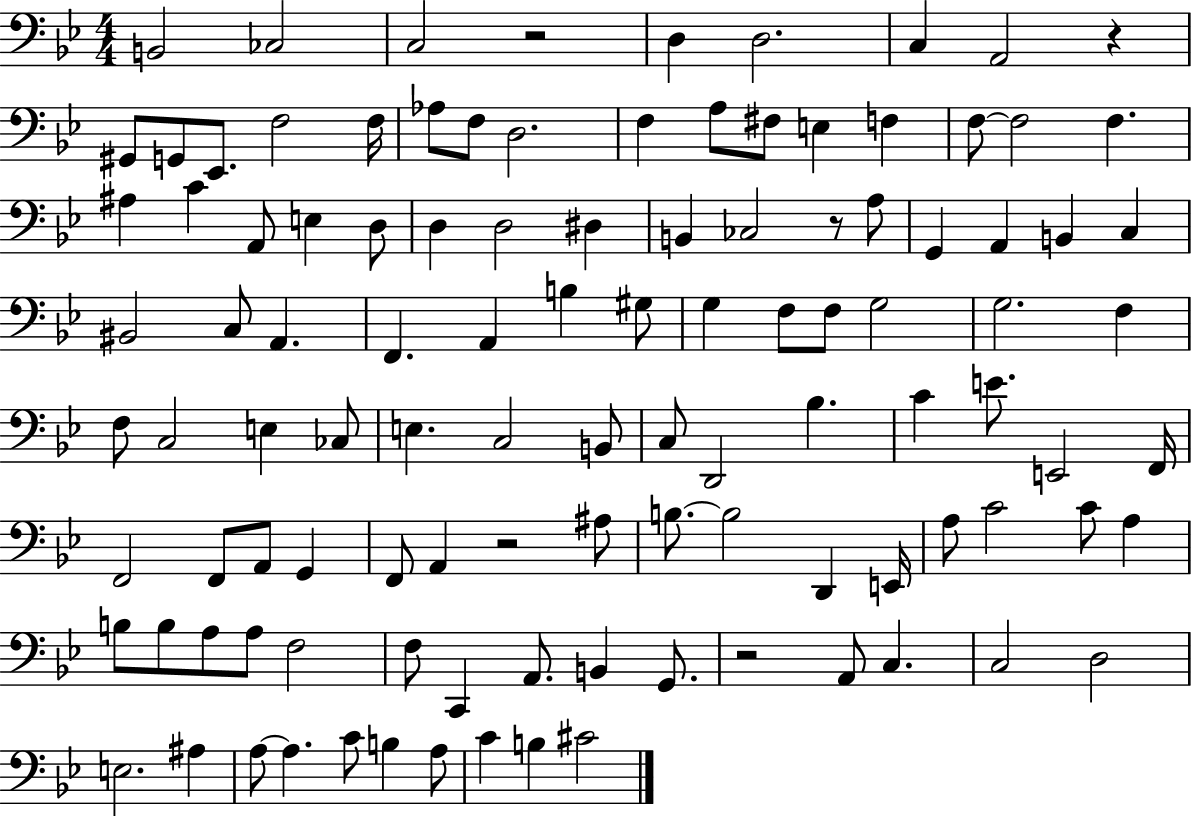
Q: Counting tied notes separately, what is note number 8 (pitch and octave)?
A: G#2